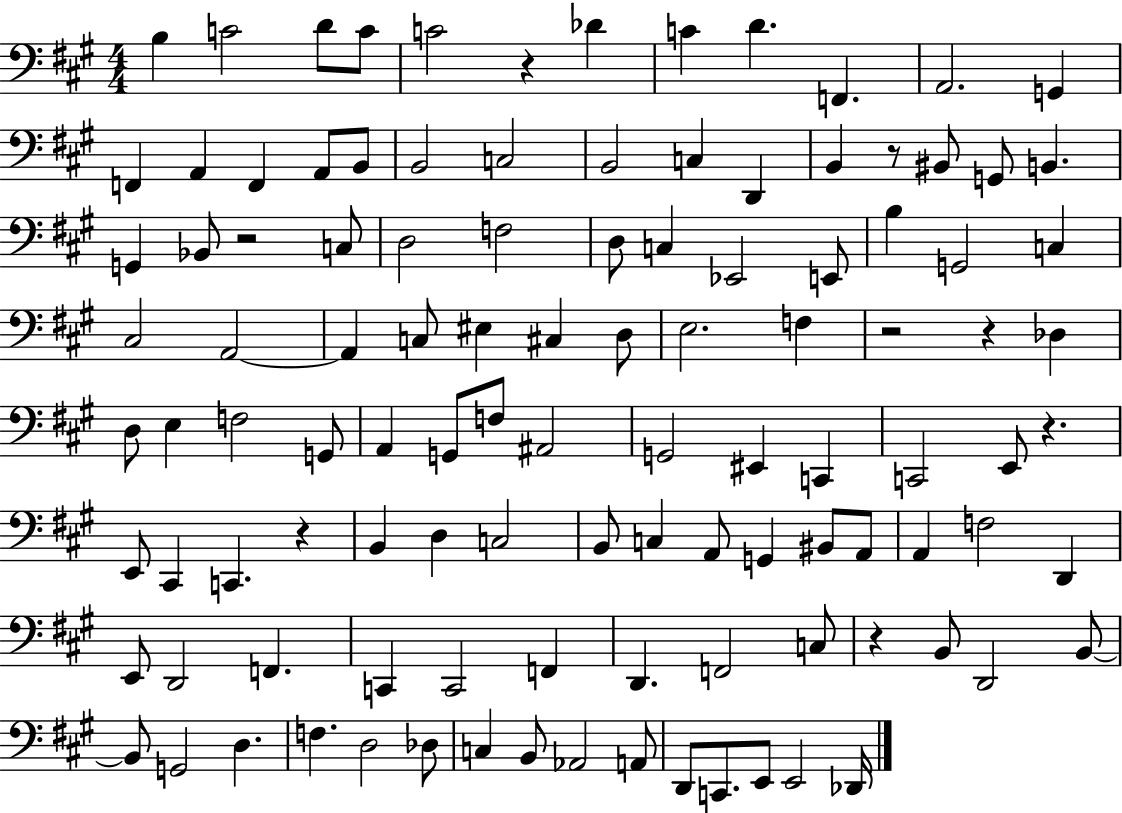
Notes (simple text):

B3/q C4/h D4/e C4/e C4/h R/q Db4/q C4/q D4/q. F2/q. A2/h. G2/q F2/q A2/q F2/q A2/e B2/e B2/h C3/h B2/h C3/q D2/q B2/q R/e B#2/e G2/e B2/q. G2/q Bb2/e R/h C3/e D3/h F3/h D3/e C3/q Eb2/h E2/e B3/q G2/h C3/q C#3/h A2/h A2/q C3/e E#3/q C#3/q D3/e E3/h. F3/q R/h R/q Db3/q D3/e E3/q F3/h G2/e A2/q G2/e F3/e A#2/h G2/h E#2/q C2/q C2/h E2/e R/q. E2/e C#2/q C2/q. R/q B2/q D3/q C3/h B2/e C3/q A2/e G2/q B#2/e A2/e A2/q F3/h D2/q E2/e D2/h F2/q. C2/q C2/h F2/q D2/q. F2/h C3/e R/q B2/e D2/h B2/e B2/e G2/h D3/q. F3/q. D3/h Db3/e C3/q B2/e Ab2/h A2/e D2/e C2/e. E2/e E2/h Db2/s